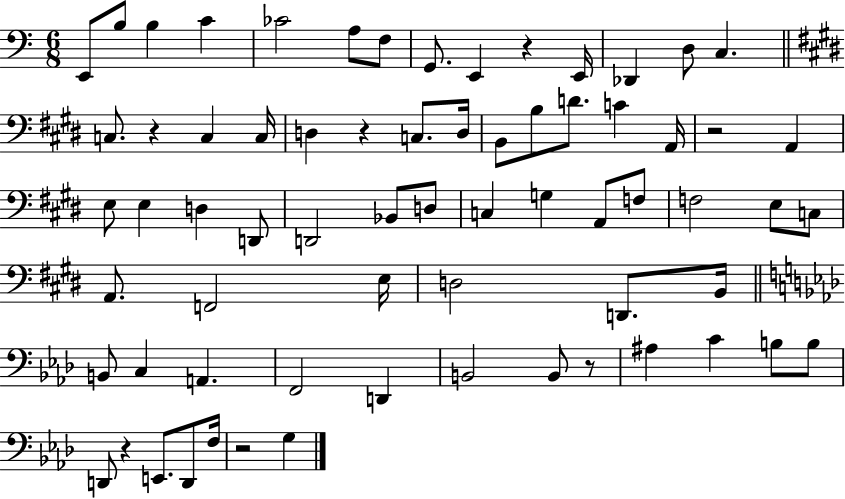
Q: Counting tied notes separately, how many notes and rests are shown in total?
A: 68